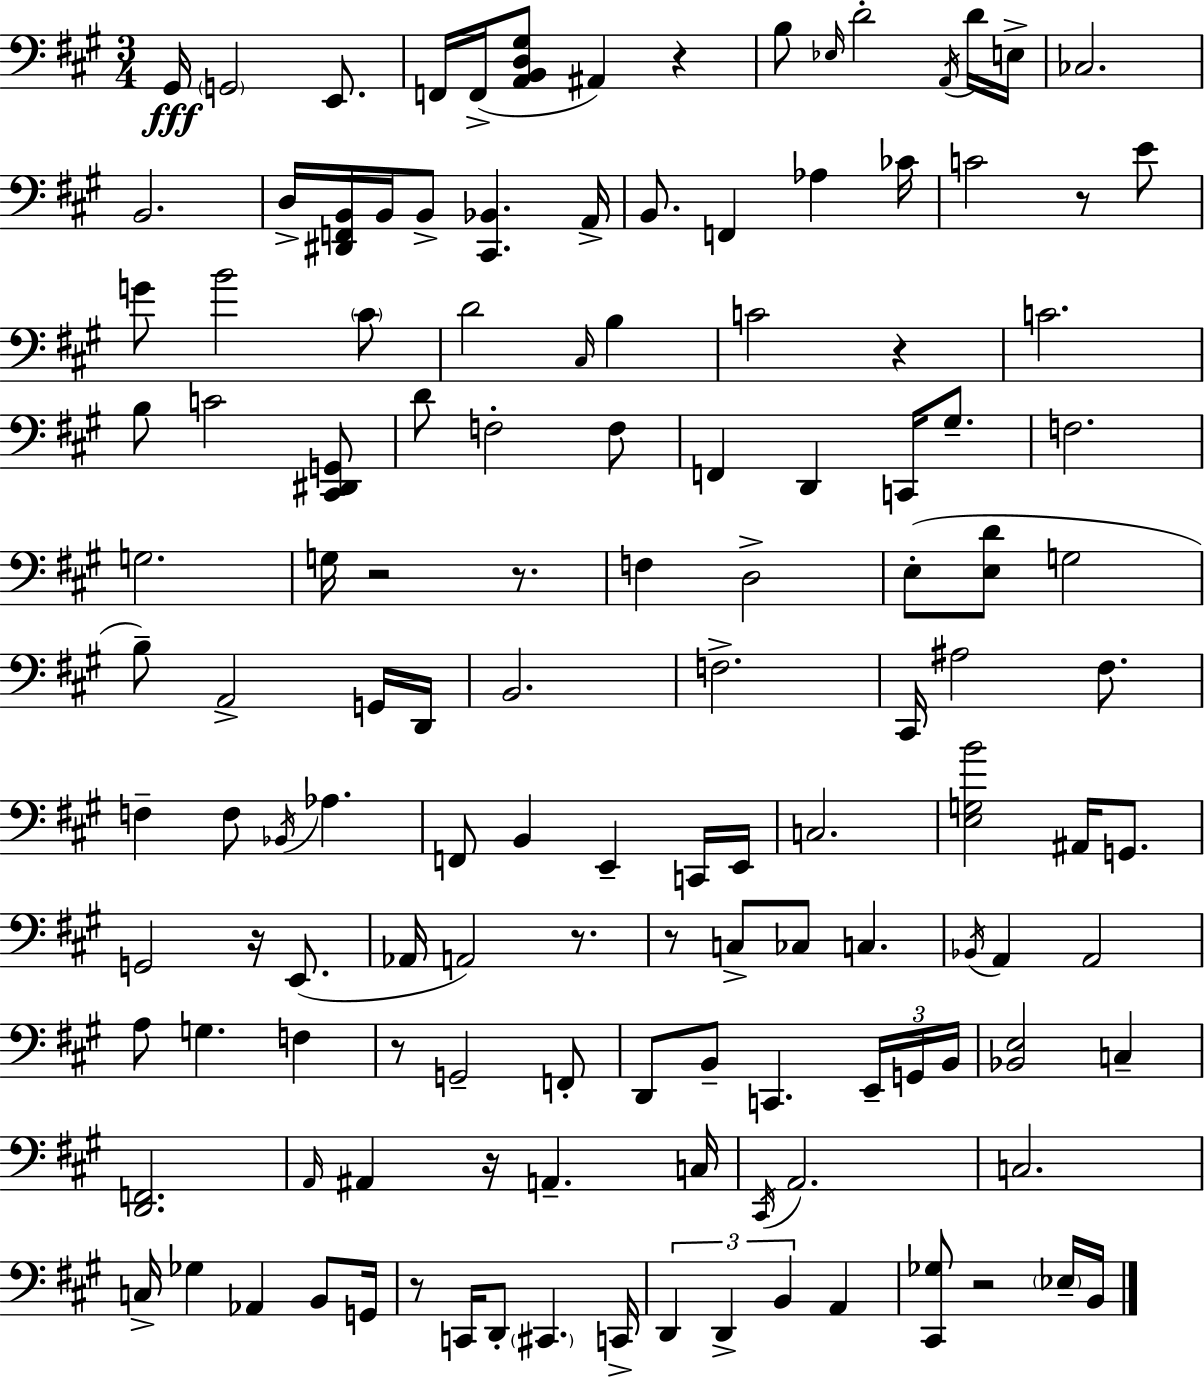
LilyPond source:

{
  \clef bass
  \numericTimeSignature
  \time 3/4
  \key a \major
  gis,16\fff \parenthesize g,2 e,8. | f,16 f,16->( <a, b, d gis>8 ais,4) r4 | b8 \grace { ees16 } d'2-. \acciaccatura { a,16 } d'16 e16-> | ces2. | \break b,2. | d16-> <dis, f, b,>16 b,16 b,8-> <cis, bes,>4. a,16-> | b,8. f,4 aes4 ces'16 | c'2 r8 e'8 | \break g'8 b'2 \parenthesize cis'8 | d'2 \grace { cis16 } b4 | c'2 r4 | c'2. | \break b8 c'2 <cis, dis, g,>8 | d'8 f2-. f8 | f,4 d,4 c,16 gis8.-- | f2. | \break g2. | g16 r2 r8. | f4 d2-> | e8-.( <e d'>8 g2 | \break b8--) a,2-> g,16 d,16 | b,2. | f2.-> | cis,16 ais2 fis8. | \break f4-- f8 \acciaccatura { bes,16 } aes4. | f,8 b,4 e,4-- c,16 e,16 | c2. | <e g b'>2 ais,16 g,8. | \break g,2 r16 e,8.( | aes,16 a,2) r8. | r8 c8-> ces8 c4. | \acciaccatura { bes,16 } a,4 a,2 | \break a8 g4. f4 | r8 g,2-- f,8-. | d,8 b,8-- c,4. \tuplet 3/2 { e,16-- g,16 b,16 } | <bes, e>2 c4-- | \break <d, f,>2. | \grace { a,16 } ais,4 r16 a,4.-- c16 | \acciaccatura { cis,16 } a,2. | c2. | \break c16-> ges4 aes,4 b,8 g,16 | r8 c,16 d,8-. \parenthesize cis,4. c,16-> | \tuplet 3/2 { d,4 d,4-> b,4 } a,4 | <cis, ges>8 r2 \parenthesize ees16-- b,16 | \break \bar "|."
}